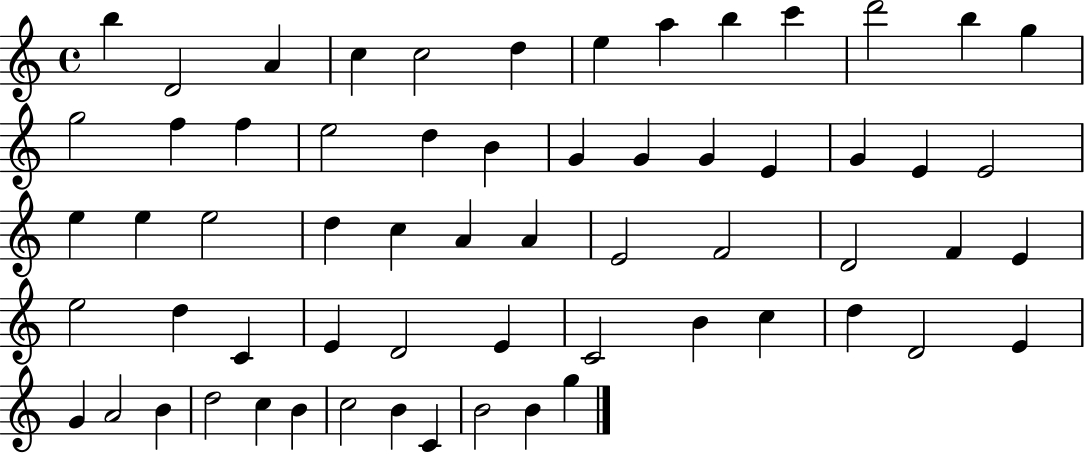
X:1
T:
M:C
L:1/8
K:C
b2 D4 A2 | c2 c4 d2 | e2 a2 b2 c'2 | d'4 b2 g2 |
g4 f2 f2 | e4 d2 B2 | G2 G2 G2 E2 | G2 E2 E4 |
e2 e2 e4 | d2 c2 A2 A2 | E4 F4 | D4 F2 E2 |
e4 d2 C2 | E2 D4 E2 | C4 B2 c2 | d2 D4 E2 |
G2 A4 B2 | d4 c2 B2 | c4 B2 C2 | B4 B2 g2 |]